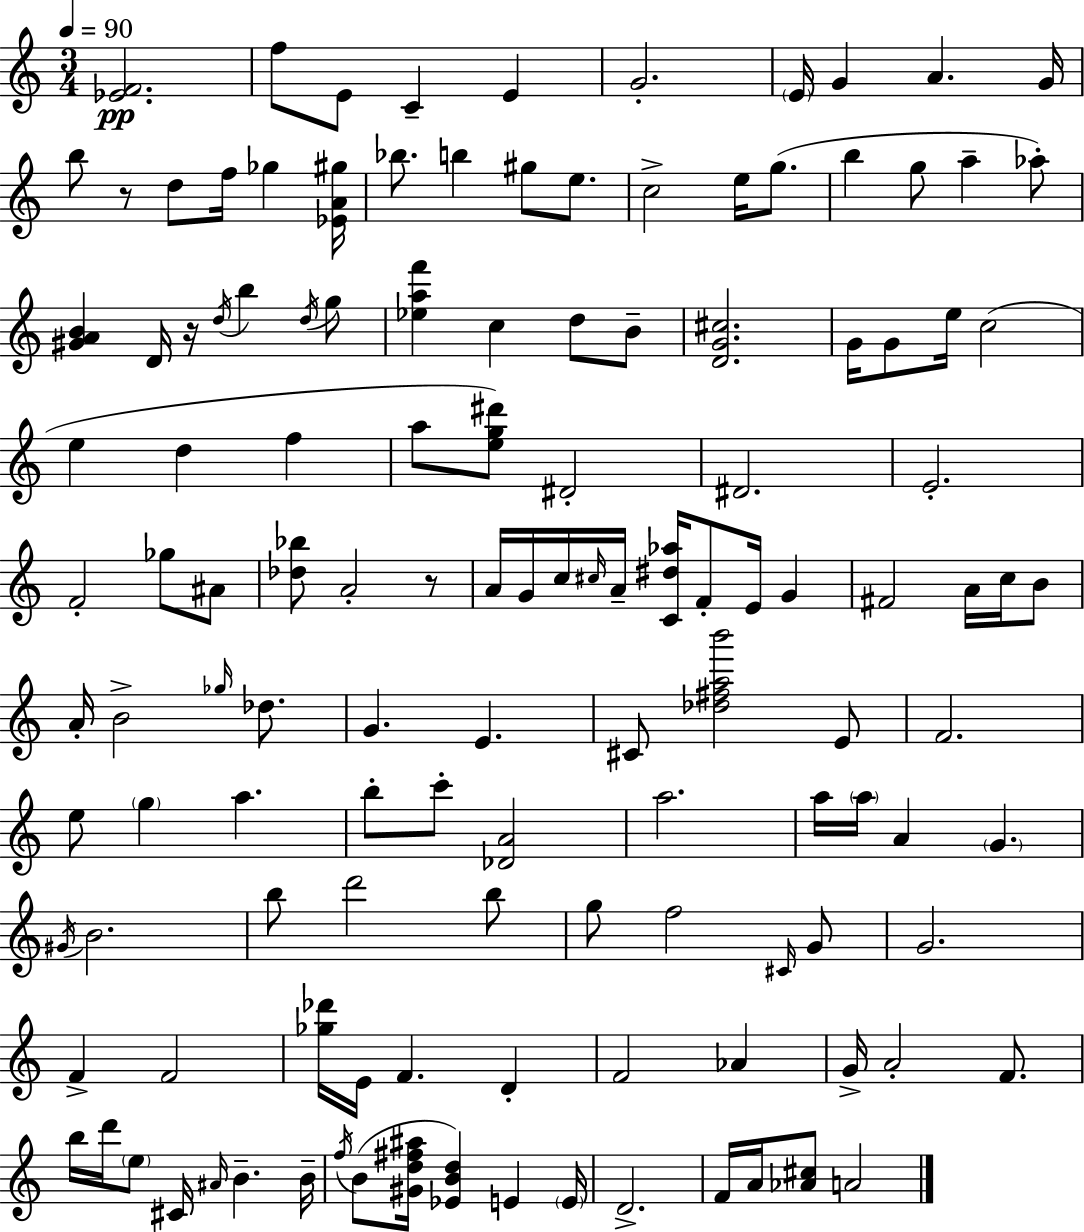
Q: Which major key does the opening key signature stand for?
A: C major